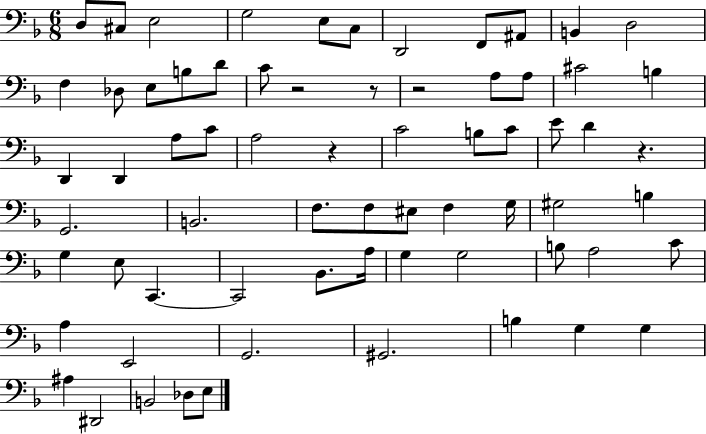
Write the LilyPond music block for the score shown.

{
  \clef bass
  \numericTimeSignature
  \time 6/8
  \key f \major
  d8 cis8 e2 | g2 e8 c8 | d,2 f,8 ais,8 | b,4 d2 | \break f4 des8 e8 b8 d'8 | c'8 r2 r8 | r2 a8 a8 | cis'2 b4 | \break d,4 d,4 a8 c'8 | a2 r4 | c'2 b8 c'8 | e'8 d'4 r4. | \break g,2. | b,2. | f8. f8 eis8 f4 g16 | gis2 b4 | \break g4 e8 c,4.~ | c,2 bes,8. a16 | g4 g2 | b8 a2 c'8 | \break a4 e,2 | g,2. | gis,2. | b4 g4 g4 | \break ais4 dis,2 | b,2 des8 e8 | \bar "|."
}